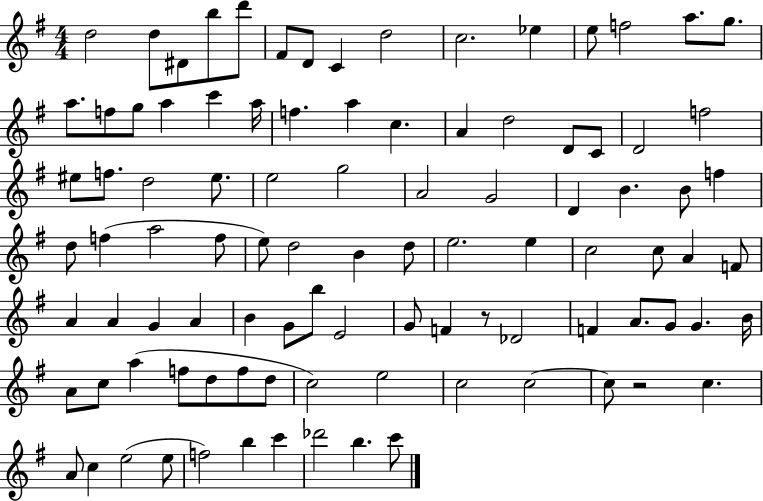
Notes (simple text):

D5/h D5/e D#4/e B5/e D6/e F#4/e D4/e C4/q D5/h C5/h. Eb5/q E5/e F5/h A5/e. G5/e. A5/e. F5/e G5/e A5/q C6/q A5/s F5/q. A5/q C5/q. A4/q D5/h D4/e C4/e D4/h F5/h E#5/e F5/e. D5/h E#5/e. E5/h G5/h A4/h G4/h D4/q B4/q. B4/e F5/q D5/e F5/q A5/h F5/e E5/e D5/h B4/q D5/e E5/h. E5/q C5/h C5/e A4/q F4/e A4/q A4/q G4/q A4/q B4/q G4/e B5/e E4/h G4/e F4/q R/e Db4/h F4/q A4/e. G4/e G4/q. B4/s A4/e C5/e A5/q F5/e D5/e F5/e D5/e C5/h E5/h C5/h C5/h C5/e R/h C5/q. A4/e C5/q E5/h E5/e F5/h B5/q C6/q Db6/h B5/q. C6/e